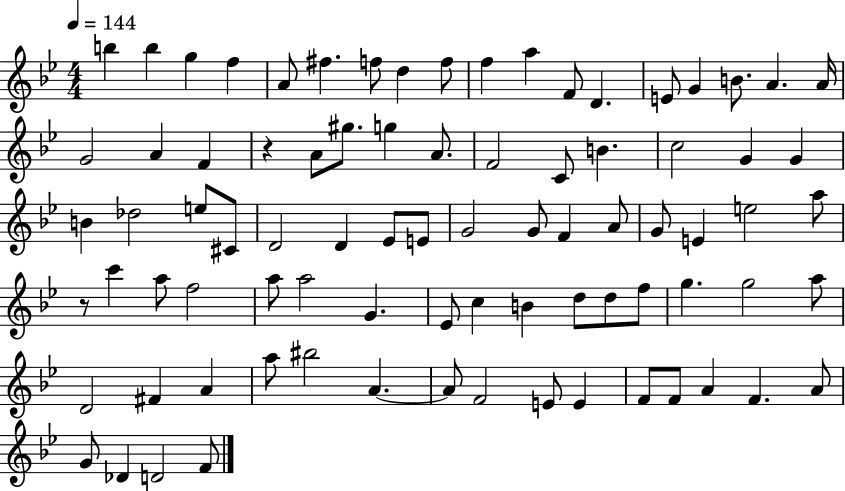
{
  \clef treble
  \numericTimeSignature
  \time 4/4
  \key bes \major
  \tempo 4 = 144
  b''4 b''4 g''4 f''4 | a'8 fis''4. f''8 d''4 f''8 | f''4 a''4 f'8 d'4. | e'8 g'4 b'8. a'4. a'16 | \break g'2 a'4 f'4 | r4 a'8 gis''8. g''4 a'8. | f'2 c'8 b'4. | c''2 g'4 g'4 | \break b'4 des''2 e''8 cis'8 | d'2 d'4 ees'8 e'8 | g'2 g'8 f'4 a'8 | g'8 e'4 e''2 a''8 | \break r8 c'''4 a''8 f''2 | a''8 a''2 g'4. | ees'8 c''4 b'4 d''8 d''8 f''8 | g''4. g''2 a''8 | \break d'2 fis'4 a'4 | a''8 bis''2 a'4.~ | a'8 f'2 e'8 e'4 | f'8 f'8 a'4 f'4. a'8 | \break g'8 des'4 d'2 f'8 | \bar "|."
}